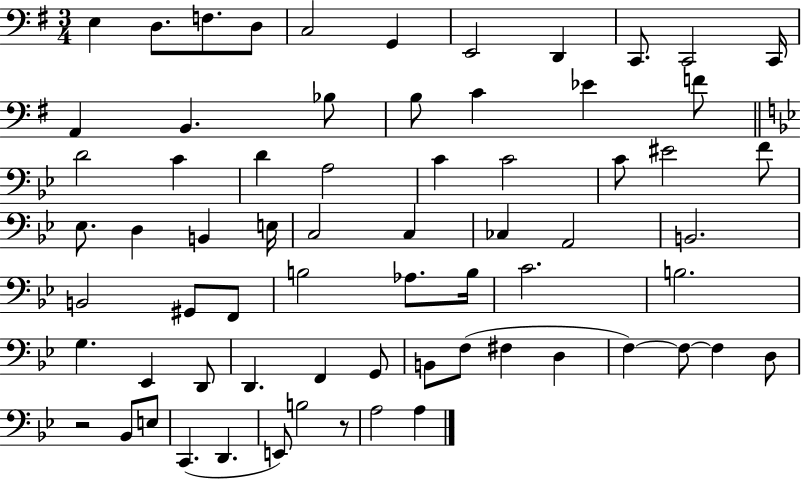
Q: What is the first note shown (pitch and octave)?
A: E3